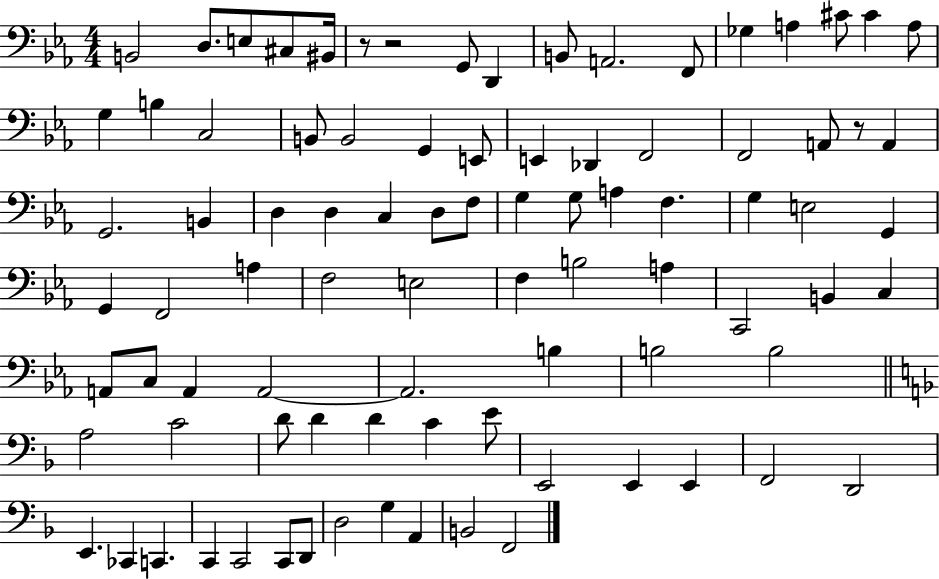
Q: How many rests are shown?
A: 3